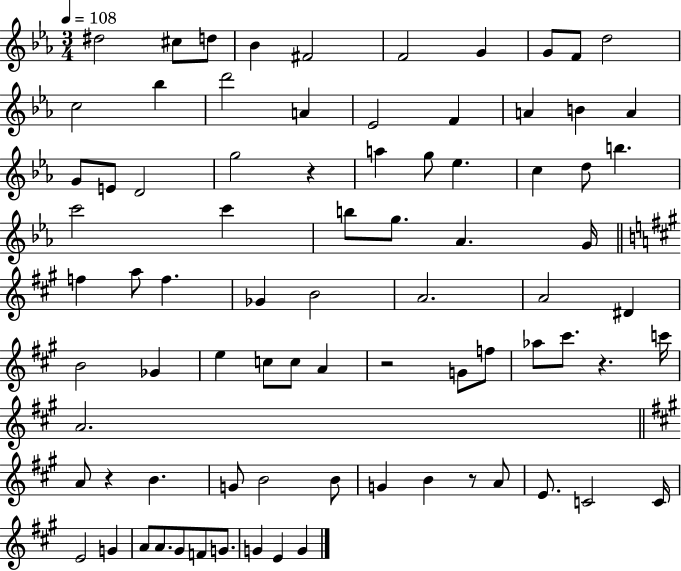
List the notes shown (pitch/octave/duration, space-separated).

D#5/h C#5/e D5/e Bb4/q F#4/h F4/h G4/q G4/e F4/e D5/h C5/h Bb5/q D6/h A4/q Eb4/h F4/q A4/q B4/q A4/q G4/e E4/e D4/h G5/h R/q A5/q G5/e Eb5/q. C5/q D5/e B5/q. C6/h C6/q B5/e G5/e. Ab4/q. G4/s F5/q A5/e F5/q. Gb4/q B4/h A4/h. A4/h D#4/q B4/h Gb4/q E5/q C5/e C5/e A4/q R/h G4/e F5/e Ab5/e C#6/e. R/q. C6/s A4/h. A4/e R/q B4/q. G4/e B4/h B4/e G4/q B4/q R/e A4/e E4/e. C4/h C4/s E4/h G4/q A4/e A4/e. G#4/e F4/e G4/e. G4/q E4/q G4/q